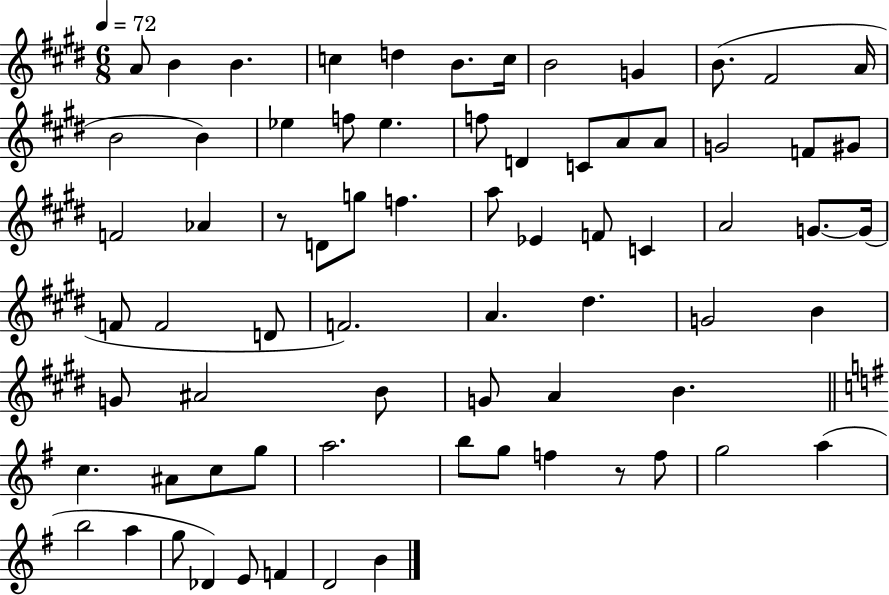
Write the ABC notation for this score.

X:1
T:
M:6/8
L:1/8
Q:1/4=72
K:E
A B2 B3 | =c2 =d2 B3/2 =c/2 | B4 =G2 | (B3/2 F4 A/2 |
B4 B2) | _e2 =f _e3 | =f =D2 =C A A | =G4 =F ^G |
=F4 _A2 | z =D =g =f3 | a _E2 =F =C2 | A4 =G3/2- (=G/2 |
=F =F4 =D | =F6) | A3 d3 | =G4 B2 |
=G ^A4 B | =G A2 B3 ||
K:G
c3 ^A c g | a6 | b g =f2 z =f | g4 (a2 |
b4 a2 | g _D2) E =F2 | D4 B2 |]